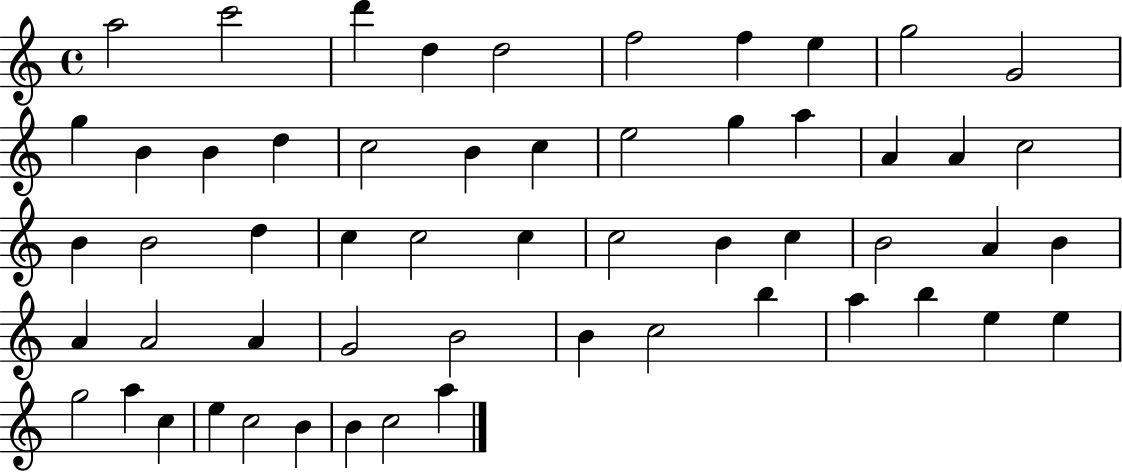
A5/h C6/h D6/q D5/q D5/h F5/h F5/q E5/q G5/h G4/h G5/q B4/q B4/q D5/q C5/h B4/q C5/q E5/h G5/q A5/q A4/q A4/q C5/h B4/q B4/h D5/q C5/q C5/h C5/q C5/h B4/q C5/q B4/h A4/q B4/q A4/q A4/h A4/q G4/h B4/h B4/q C5/h B5/q A5/q B5/q E5/q E5/q G5/h A5/q C5/q E5/q C5/h B4/q B4/q C5/h A5/q